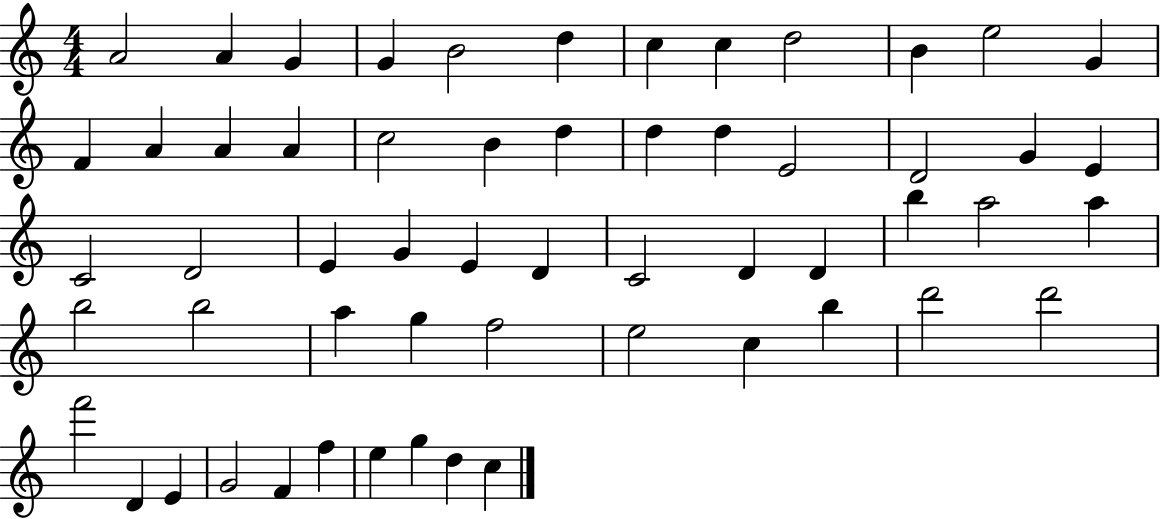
A4/h A4/q G4/q G4/q B4/h D5/q C5/q C5/q D5/h B4/q E5/h G4/q F4/q A4/q A4/q A4/q C5/h B4/q D5/q D5/q D5/q E4/h D4/h G4/q E4/q C4/h D4/h E4/q G4/q E4/q D4/q C4/h D4/q D4/q B5/q A5/h A5/q B5/h B5/h A5/q G5/q F5/h E5/h C5/q B5/q D6/h D6/h F6/h D4/q E4/q G4/h F4/q F5/q E5/q G5/q D5/q C5/q